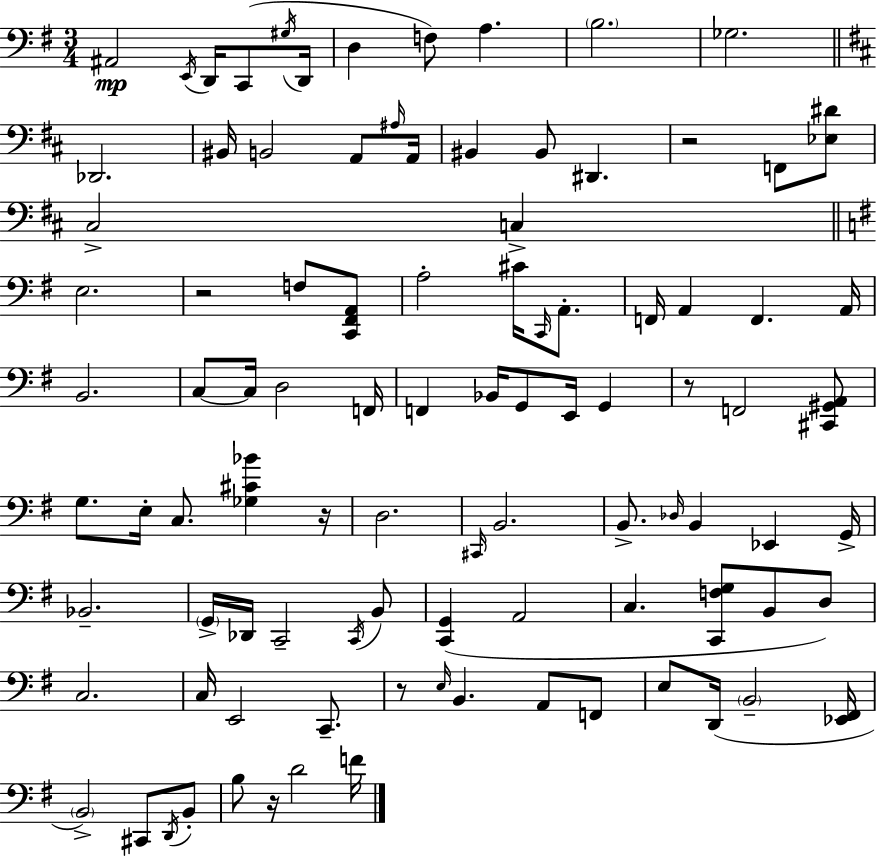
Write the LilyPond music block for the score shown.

{
  \clef bass
  \numericTimeSignature
  \time 3/4
  \key g \major
  ais,2\mp \acciaccatura { e,16 } d,16 c,8( \acciaccatura { gis16 } d,16 | d4 f8) a4. | \parenthesize b2. | ges2. | \break \bar "||" \break \key d \major des,2. | bis,16 b,2 a,8 \grace { ais16 } a,16 | bis,4 bis,8 dis,4. | r2 f,8 <ees dis'>8 | \break cis2-> c4-> | \bar "||" \break \key e \minor e2. | r2 f8 <c, fis, a,>8 | a2-. cis'16 \grace { c,16 } a,8.-. | f,16 a,4 f,4. a,16 | \break b,2. | c8~ c16 d2 f,16 | f,4 bes,16 g,8 e,16 g,4 | r8 f,2 <cis, gis, a,>8 | \break g8. e16-. c8. <ges cis' bes'>4 r16 | d2. | \grace { cis,16 } b,2. | b,8.-> \grace { des16 } b,4 ees,4 g,16-> | \break bes,2.-- | \parenthesize g,16-> des,16 c,2-- \acciaccatura { c,16 } b,8 | <c, g,>4( a,2 | c4. <c, f g>8 b,8 d8) | \break c2. | c16 e,2 c,8.-- | r8 \grace { e16 } b,4. a,8 f,8 | e8 d,16( \parenthesize b,2-- <ees, fis,>16 | \break \parenthesize b,2->) cis,8 \acciaccatura { d,16 } b,8-. | b8 r16 d'2 f'16 | \bar "|."
}